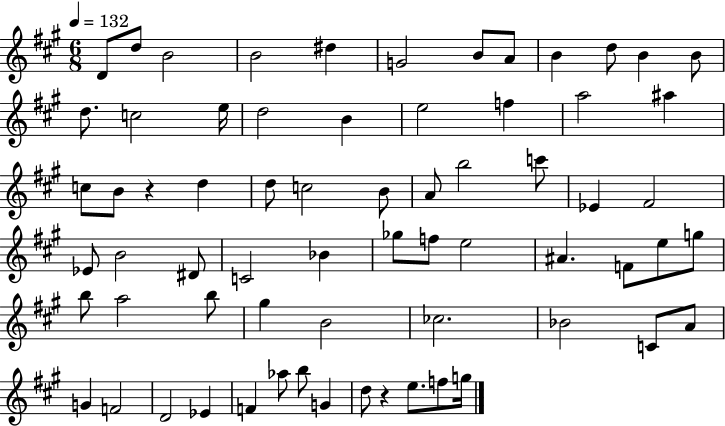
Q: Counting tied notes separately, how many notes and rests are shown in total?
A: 67